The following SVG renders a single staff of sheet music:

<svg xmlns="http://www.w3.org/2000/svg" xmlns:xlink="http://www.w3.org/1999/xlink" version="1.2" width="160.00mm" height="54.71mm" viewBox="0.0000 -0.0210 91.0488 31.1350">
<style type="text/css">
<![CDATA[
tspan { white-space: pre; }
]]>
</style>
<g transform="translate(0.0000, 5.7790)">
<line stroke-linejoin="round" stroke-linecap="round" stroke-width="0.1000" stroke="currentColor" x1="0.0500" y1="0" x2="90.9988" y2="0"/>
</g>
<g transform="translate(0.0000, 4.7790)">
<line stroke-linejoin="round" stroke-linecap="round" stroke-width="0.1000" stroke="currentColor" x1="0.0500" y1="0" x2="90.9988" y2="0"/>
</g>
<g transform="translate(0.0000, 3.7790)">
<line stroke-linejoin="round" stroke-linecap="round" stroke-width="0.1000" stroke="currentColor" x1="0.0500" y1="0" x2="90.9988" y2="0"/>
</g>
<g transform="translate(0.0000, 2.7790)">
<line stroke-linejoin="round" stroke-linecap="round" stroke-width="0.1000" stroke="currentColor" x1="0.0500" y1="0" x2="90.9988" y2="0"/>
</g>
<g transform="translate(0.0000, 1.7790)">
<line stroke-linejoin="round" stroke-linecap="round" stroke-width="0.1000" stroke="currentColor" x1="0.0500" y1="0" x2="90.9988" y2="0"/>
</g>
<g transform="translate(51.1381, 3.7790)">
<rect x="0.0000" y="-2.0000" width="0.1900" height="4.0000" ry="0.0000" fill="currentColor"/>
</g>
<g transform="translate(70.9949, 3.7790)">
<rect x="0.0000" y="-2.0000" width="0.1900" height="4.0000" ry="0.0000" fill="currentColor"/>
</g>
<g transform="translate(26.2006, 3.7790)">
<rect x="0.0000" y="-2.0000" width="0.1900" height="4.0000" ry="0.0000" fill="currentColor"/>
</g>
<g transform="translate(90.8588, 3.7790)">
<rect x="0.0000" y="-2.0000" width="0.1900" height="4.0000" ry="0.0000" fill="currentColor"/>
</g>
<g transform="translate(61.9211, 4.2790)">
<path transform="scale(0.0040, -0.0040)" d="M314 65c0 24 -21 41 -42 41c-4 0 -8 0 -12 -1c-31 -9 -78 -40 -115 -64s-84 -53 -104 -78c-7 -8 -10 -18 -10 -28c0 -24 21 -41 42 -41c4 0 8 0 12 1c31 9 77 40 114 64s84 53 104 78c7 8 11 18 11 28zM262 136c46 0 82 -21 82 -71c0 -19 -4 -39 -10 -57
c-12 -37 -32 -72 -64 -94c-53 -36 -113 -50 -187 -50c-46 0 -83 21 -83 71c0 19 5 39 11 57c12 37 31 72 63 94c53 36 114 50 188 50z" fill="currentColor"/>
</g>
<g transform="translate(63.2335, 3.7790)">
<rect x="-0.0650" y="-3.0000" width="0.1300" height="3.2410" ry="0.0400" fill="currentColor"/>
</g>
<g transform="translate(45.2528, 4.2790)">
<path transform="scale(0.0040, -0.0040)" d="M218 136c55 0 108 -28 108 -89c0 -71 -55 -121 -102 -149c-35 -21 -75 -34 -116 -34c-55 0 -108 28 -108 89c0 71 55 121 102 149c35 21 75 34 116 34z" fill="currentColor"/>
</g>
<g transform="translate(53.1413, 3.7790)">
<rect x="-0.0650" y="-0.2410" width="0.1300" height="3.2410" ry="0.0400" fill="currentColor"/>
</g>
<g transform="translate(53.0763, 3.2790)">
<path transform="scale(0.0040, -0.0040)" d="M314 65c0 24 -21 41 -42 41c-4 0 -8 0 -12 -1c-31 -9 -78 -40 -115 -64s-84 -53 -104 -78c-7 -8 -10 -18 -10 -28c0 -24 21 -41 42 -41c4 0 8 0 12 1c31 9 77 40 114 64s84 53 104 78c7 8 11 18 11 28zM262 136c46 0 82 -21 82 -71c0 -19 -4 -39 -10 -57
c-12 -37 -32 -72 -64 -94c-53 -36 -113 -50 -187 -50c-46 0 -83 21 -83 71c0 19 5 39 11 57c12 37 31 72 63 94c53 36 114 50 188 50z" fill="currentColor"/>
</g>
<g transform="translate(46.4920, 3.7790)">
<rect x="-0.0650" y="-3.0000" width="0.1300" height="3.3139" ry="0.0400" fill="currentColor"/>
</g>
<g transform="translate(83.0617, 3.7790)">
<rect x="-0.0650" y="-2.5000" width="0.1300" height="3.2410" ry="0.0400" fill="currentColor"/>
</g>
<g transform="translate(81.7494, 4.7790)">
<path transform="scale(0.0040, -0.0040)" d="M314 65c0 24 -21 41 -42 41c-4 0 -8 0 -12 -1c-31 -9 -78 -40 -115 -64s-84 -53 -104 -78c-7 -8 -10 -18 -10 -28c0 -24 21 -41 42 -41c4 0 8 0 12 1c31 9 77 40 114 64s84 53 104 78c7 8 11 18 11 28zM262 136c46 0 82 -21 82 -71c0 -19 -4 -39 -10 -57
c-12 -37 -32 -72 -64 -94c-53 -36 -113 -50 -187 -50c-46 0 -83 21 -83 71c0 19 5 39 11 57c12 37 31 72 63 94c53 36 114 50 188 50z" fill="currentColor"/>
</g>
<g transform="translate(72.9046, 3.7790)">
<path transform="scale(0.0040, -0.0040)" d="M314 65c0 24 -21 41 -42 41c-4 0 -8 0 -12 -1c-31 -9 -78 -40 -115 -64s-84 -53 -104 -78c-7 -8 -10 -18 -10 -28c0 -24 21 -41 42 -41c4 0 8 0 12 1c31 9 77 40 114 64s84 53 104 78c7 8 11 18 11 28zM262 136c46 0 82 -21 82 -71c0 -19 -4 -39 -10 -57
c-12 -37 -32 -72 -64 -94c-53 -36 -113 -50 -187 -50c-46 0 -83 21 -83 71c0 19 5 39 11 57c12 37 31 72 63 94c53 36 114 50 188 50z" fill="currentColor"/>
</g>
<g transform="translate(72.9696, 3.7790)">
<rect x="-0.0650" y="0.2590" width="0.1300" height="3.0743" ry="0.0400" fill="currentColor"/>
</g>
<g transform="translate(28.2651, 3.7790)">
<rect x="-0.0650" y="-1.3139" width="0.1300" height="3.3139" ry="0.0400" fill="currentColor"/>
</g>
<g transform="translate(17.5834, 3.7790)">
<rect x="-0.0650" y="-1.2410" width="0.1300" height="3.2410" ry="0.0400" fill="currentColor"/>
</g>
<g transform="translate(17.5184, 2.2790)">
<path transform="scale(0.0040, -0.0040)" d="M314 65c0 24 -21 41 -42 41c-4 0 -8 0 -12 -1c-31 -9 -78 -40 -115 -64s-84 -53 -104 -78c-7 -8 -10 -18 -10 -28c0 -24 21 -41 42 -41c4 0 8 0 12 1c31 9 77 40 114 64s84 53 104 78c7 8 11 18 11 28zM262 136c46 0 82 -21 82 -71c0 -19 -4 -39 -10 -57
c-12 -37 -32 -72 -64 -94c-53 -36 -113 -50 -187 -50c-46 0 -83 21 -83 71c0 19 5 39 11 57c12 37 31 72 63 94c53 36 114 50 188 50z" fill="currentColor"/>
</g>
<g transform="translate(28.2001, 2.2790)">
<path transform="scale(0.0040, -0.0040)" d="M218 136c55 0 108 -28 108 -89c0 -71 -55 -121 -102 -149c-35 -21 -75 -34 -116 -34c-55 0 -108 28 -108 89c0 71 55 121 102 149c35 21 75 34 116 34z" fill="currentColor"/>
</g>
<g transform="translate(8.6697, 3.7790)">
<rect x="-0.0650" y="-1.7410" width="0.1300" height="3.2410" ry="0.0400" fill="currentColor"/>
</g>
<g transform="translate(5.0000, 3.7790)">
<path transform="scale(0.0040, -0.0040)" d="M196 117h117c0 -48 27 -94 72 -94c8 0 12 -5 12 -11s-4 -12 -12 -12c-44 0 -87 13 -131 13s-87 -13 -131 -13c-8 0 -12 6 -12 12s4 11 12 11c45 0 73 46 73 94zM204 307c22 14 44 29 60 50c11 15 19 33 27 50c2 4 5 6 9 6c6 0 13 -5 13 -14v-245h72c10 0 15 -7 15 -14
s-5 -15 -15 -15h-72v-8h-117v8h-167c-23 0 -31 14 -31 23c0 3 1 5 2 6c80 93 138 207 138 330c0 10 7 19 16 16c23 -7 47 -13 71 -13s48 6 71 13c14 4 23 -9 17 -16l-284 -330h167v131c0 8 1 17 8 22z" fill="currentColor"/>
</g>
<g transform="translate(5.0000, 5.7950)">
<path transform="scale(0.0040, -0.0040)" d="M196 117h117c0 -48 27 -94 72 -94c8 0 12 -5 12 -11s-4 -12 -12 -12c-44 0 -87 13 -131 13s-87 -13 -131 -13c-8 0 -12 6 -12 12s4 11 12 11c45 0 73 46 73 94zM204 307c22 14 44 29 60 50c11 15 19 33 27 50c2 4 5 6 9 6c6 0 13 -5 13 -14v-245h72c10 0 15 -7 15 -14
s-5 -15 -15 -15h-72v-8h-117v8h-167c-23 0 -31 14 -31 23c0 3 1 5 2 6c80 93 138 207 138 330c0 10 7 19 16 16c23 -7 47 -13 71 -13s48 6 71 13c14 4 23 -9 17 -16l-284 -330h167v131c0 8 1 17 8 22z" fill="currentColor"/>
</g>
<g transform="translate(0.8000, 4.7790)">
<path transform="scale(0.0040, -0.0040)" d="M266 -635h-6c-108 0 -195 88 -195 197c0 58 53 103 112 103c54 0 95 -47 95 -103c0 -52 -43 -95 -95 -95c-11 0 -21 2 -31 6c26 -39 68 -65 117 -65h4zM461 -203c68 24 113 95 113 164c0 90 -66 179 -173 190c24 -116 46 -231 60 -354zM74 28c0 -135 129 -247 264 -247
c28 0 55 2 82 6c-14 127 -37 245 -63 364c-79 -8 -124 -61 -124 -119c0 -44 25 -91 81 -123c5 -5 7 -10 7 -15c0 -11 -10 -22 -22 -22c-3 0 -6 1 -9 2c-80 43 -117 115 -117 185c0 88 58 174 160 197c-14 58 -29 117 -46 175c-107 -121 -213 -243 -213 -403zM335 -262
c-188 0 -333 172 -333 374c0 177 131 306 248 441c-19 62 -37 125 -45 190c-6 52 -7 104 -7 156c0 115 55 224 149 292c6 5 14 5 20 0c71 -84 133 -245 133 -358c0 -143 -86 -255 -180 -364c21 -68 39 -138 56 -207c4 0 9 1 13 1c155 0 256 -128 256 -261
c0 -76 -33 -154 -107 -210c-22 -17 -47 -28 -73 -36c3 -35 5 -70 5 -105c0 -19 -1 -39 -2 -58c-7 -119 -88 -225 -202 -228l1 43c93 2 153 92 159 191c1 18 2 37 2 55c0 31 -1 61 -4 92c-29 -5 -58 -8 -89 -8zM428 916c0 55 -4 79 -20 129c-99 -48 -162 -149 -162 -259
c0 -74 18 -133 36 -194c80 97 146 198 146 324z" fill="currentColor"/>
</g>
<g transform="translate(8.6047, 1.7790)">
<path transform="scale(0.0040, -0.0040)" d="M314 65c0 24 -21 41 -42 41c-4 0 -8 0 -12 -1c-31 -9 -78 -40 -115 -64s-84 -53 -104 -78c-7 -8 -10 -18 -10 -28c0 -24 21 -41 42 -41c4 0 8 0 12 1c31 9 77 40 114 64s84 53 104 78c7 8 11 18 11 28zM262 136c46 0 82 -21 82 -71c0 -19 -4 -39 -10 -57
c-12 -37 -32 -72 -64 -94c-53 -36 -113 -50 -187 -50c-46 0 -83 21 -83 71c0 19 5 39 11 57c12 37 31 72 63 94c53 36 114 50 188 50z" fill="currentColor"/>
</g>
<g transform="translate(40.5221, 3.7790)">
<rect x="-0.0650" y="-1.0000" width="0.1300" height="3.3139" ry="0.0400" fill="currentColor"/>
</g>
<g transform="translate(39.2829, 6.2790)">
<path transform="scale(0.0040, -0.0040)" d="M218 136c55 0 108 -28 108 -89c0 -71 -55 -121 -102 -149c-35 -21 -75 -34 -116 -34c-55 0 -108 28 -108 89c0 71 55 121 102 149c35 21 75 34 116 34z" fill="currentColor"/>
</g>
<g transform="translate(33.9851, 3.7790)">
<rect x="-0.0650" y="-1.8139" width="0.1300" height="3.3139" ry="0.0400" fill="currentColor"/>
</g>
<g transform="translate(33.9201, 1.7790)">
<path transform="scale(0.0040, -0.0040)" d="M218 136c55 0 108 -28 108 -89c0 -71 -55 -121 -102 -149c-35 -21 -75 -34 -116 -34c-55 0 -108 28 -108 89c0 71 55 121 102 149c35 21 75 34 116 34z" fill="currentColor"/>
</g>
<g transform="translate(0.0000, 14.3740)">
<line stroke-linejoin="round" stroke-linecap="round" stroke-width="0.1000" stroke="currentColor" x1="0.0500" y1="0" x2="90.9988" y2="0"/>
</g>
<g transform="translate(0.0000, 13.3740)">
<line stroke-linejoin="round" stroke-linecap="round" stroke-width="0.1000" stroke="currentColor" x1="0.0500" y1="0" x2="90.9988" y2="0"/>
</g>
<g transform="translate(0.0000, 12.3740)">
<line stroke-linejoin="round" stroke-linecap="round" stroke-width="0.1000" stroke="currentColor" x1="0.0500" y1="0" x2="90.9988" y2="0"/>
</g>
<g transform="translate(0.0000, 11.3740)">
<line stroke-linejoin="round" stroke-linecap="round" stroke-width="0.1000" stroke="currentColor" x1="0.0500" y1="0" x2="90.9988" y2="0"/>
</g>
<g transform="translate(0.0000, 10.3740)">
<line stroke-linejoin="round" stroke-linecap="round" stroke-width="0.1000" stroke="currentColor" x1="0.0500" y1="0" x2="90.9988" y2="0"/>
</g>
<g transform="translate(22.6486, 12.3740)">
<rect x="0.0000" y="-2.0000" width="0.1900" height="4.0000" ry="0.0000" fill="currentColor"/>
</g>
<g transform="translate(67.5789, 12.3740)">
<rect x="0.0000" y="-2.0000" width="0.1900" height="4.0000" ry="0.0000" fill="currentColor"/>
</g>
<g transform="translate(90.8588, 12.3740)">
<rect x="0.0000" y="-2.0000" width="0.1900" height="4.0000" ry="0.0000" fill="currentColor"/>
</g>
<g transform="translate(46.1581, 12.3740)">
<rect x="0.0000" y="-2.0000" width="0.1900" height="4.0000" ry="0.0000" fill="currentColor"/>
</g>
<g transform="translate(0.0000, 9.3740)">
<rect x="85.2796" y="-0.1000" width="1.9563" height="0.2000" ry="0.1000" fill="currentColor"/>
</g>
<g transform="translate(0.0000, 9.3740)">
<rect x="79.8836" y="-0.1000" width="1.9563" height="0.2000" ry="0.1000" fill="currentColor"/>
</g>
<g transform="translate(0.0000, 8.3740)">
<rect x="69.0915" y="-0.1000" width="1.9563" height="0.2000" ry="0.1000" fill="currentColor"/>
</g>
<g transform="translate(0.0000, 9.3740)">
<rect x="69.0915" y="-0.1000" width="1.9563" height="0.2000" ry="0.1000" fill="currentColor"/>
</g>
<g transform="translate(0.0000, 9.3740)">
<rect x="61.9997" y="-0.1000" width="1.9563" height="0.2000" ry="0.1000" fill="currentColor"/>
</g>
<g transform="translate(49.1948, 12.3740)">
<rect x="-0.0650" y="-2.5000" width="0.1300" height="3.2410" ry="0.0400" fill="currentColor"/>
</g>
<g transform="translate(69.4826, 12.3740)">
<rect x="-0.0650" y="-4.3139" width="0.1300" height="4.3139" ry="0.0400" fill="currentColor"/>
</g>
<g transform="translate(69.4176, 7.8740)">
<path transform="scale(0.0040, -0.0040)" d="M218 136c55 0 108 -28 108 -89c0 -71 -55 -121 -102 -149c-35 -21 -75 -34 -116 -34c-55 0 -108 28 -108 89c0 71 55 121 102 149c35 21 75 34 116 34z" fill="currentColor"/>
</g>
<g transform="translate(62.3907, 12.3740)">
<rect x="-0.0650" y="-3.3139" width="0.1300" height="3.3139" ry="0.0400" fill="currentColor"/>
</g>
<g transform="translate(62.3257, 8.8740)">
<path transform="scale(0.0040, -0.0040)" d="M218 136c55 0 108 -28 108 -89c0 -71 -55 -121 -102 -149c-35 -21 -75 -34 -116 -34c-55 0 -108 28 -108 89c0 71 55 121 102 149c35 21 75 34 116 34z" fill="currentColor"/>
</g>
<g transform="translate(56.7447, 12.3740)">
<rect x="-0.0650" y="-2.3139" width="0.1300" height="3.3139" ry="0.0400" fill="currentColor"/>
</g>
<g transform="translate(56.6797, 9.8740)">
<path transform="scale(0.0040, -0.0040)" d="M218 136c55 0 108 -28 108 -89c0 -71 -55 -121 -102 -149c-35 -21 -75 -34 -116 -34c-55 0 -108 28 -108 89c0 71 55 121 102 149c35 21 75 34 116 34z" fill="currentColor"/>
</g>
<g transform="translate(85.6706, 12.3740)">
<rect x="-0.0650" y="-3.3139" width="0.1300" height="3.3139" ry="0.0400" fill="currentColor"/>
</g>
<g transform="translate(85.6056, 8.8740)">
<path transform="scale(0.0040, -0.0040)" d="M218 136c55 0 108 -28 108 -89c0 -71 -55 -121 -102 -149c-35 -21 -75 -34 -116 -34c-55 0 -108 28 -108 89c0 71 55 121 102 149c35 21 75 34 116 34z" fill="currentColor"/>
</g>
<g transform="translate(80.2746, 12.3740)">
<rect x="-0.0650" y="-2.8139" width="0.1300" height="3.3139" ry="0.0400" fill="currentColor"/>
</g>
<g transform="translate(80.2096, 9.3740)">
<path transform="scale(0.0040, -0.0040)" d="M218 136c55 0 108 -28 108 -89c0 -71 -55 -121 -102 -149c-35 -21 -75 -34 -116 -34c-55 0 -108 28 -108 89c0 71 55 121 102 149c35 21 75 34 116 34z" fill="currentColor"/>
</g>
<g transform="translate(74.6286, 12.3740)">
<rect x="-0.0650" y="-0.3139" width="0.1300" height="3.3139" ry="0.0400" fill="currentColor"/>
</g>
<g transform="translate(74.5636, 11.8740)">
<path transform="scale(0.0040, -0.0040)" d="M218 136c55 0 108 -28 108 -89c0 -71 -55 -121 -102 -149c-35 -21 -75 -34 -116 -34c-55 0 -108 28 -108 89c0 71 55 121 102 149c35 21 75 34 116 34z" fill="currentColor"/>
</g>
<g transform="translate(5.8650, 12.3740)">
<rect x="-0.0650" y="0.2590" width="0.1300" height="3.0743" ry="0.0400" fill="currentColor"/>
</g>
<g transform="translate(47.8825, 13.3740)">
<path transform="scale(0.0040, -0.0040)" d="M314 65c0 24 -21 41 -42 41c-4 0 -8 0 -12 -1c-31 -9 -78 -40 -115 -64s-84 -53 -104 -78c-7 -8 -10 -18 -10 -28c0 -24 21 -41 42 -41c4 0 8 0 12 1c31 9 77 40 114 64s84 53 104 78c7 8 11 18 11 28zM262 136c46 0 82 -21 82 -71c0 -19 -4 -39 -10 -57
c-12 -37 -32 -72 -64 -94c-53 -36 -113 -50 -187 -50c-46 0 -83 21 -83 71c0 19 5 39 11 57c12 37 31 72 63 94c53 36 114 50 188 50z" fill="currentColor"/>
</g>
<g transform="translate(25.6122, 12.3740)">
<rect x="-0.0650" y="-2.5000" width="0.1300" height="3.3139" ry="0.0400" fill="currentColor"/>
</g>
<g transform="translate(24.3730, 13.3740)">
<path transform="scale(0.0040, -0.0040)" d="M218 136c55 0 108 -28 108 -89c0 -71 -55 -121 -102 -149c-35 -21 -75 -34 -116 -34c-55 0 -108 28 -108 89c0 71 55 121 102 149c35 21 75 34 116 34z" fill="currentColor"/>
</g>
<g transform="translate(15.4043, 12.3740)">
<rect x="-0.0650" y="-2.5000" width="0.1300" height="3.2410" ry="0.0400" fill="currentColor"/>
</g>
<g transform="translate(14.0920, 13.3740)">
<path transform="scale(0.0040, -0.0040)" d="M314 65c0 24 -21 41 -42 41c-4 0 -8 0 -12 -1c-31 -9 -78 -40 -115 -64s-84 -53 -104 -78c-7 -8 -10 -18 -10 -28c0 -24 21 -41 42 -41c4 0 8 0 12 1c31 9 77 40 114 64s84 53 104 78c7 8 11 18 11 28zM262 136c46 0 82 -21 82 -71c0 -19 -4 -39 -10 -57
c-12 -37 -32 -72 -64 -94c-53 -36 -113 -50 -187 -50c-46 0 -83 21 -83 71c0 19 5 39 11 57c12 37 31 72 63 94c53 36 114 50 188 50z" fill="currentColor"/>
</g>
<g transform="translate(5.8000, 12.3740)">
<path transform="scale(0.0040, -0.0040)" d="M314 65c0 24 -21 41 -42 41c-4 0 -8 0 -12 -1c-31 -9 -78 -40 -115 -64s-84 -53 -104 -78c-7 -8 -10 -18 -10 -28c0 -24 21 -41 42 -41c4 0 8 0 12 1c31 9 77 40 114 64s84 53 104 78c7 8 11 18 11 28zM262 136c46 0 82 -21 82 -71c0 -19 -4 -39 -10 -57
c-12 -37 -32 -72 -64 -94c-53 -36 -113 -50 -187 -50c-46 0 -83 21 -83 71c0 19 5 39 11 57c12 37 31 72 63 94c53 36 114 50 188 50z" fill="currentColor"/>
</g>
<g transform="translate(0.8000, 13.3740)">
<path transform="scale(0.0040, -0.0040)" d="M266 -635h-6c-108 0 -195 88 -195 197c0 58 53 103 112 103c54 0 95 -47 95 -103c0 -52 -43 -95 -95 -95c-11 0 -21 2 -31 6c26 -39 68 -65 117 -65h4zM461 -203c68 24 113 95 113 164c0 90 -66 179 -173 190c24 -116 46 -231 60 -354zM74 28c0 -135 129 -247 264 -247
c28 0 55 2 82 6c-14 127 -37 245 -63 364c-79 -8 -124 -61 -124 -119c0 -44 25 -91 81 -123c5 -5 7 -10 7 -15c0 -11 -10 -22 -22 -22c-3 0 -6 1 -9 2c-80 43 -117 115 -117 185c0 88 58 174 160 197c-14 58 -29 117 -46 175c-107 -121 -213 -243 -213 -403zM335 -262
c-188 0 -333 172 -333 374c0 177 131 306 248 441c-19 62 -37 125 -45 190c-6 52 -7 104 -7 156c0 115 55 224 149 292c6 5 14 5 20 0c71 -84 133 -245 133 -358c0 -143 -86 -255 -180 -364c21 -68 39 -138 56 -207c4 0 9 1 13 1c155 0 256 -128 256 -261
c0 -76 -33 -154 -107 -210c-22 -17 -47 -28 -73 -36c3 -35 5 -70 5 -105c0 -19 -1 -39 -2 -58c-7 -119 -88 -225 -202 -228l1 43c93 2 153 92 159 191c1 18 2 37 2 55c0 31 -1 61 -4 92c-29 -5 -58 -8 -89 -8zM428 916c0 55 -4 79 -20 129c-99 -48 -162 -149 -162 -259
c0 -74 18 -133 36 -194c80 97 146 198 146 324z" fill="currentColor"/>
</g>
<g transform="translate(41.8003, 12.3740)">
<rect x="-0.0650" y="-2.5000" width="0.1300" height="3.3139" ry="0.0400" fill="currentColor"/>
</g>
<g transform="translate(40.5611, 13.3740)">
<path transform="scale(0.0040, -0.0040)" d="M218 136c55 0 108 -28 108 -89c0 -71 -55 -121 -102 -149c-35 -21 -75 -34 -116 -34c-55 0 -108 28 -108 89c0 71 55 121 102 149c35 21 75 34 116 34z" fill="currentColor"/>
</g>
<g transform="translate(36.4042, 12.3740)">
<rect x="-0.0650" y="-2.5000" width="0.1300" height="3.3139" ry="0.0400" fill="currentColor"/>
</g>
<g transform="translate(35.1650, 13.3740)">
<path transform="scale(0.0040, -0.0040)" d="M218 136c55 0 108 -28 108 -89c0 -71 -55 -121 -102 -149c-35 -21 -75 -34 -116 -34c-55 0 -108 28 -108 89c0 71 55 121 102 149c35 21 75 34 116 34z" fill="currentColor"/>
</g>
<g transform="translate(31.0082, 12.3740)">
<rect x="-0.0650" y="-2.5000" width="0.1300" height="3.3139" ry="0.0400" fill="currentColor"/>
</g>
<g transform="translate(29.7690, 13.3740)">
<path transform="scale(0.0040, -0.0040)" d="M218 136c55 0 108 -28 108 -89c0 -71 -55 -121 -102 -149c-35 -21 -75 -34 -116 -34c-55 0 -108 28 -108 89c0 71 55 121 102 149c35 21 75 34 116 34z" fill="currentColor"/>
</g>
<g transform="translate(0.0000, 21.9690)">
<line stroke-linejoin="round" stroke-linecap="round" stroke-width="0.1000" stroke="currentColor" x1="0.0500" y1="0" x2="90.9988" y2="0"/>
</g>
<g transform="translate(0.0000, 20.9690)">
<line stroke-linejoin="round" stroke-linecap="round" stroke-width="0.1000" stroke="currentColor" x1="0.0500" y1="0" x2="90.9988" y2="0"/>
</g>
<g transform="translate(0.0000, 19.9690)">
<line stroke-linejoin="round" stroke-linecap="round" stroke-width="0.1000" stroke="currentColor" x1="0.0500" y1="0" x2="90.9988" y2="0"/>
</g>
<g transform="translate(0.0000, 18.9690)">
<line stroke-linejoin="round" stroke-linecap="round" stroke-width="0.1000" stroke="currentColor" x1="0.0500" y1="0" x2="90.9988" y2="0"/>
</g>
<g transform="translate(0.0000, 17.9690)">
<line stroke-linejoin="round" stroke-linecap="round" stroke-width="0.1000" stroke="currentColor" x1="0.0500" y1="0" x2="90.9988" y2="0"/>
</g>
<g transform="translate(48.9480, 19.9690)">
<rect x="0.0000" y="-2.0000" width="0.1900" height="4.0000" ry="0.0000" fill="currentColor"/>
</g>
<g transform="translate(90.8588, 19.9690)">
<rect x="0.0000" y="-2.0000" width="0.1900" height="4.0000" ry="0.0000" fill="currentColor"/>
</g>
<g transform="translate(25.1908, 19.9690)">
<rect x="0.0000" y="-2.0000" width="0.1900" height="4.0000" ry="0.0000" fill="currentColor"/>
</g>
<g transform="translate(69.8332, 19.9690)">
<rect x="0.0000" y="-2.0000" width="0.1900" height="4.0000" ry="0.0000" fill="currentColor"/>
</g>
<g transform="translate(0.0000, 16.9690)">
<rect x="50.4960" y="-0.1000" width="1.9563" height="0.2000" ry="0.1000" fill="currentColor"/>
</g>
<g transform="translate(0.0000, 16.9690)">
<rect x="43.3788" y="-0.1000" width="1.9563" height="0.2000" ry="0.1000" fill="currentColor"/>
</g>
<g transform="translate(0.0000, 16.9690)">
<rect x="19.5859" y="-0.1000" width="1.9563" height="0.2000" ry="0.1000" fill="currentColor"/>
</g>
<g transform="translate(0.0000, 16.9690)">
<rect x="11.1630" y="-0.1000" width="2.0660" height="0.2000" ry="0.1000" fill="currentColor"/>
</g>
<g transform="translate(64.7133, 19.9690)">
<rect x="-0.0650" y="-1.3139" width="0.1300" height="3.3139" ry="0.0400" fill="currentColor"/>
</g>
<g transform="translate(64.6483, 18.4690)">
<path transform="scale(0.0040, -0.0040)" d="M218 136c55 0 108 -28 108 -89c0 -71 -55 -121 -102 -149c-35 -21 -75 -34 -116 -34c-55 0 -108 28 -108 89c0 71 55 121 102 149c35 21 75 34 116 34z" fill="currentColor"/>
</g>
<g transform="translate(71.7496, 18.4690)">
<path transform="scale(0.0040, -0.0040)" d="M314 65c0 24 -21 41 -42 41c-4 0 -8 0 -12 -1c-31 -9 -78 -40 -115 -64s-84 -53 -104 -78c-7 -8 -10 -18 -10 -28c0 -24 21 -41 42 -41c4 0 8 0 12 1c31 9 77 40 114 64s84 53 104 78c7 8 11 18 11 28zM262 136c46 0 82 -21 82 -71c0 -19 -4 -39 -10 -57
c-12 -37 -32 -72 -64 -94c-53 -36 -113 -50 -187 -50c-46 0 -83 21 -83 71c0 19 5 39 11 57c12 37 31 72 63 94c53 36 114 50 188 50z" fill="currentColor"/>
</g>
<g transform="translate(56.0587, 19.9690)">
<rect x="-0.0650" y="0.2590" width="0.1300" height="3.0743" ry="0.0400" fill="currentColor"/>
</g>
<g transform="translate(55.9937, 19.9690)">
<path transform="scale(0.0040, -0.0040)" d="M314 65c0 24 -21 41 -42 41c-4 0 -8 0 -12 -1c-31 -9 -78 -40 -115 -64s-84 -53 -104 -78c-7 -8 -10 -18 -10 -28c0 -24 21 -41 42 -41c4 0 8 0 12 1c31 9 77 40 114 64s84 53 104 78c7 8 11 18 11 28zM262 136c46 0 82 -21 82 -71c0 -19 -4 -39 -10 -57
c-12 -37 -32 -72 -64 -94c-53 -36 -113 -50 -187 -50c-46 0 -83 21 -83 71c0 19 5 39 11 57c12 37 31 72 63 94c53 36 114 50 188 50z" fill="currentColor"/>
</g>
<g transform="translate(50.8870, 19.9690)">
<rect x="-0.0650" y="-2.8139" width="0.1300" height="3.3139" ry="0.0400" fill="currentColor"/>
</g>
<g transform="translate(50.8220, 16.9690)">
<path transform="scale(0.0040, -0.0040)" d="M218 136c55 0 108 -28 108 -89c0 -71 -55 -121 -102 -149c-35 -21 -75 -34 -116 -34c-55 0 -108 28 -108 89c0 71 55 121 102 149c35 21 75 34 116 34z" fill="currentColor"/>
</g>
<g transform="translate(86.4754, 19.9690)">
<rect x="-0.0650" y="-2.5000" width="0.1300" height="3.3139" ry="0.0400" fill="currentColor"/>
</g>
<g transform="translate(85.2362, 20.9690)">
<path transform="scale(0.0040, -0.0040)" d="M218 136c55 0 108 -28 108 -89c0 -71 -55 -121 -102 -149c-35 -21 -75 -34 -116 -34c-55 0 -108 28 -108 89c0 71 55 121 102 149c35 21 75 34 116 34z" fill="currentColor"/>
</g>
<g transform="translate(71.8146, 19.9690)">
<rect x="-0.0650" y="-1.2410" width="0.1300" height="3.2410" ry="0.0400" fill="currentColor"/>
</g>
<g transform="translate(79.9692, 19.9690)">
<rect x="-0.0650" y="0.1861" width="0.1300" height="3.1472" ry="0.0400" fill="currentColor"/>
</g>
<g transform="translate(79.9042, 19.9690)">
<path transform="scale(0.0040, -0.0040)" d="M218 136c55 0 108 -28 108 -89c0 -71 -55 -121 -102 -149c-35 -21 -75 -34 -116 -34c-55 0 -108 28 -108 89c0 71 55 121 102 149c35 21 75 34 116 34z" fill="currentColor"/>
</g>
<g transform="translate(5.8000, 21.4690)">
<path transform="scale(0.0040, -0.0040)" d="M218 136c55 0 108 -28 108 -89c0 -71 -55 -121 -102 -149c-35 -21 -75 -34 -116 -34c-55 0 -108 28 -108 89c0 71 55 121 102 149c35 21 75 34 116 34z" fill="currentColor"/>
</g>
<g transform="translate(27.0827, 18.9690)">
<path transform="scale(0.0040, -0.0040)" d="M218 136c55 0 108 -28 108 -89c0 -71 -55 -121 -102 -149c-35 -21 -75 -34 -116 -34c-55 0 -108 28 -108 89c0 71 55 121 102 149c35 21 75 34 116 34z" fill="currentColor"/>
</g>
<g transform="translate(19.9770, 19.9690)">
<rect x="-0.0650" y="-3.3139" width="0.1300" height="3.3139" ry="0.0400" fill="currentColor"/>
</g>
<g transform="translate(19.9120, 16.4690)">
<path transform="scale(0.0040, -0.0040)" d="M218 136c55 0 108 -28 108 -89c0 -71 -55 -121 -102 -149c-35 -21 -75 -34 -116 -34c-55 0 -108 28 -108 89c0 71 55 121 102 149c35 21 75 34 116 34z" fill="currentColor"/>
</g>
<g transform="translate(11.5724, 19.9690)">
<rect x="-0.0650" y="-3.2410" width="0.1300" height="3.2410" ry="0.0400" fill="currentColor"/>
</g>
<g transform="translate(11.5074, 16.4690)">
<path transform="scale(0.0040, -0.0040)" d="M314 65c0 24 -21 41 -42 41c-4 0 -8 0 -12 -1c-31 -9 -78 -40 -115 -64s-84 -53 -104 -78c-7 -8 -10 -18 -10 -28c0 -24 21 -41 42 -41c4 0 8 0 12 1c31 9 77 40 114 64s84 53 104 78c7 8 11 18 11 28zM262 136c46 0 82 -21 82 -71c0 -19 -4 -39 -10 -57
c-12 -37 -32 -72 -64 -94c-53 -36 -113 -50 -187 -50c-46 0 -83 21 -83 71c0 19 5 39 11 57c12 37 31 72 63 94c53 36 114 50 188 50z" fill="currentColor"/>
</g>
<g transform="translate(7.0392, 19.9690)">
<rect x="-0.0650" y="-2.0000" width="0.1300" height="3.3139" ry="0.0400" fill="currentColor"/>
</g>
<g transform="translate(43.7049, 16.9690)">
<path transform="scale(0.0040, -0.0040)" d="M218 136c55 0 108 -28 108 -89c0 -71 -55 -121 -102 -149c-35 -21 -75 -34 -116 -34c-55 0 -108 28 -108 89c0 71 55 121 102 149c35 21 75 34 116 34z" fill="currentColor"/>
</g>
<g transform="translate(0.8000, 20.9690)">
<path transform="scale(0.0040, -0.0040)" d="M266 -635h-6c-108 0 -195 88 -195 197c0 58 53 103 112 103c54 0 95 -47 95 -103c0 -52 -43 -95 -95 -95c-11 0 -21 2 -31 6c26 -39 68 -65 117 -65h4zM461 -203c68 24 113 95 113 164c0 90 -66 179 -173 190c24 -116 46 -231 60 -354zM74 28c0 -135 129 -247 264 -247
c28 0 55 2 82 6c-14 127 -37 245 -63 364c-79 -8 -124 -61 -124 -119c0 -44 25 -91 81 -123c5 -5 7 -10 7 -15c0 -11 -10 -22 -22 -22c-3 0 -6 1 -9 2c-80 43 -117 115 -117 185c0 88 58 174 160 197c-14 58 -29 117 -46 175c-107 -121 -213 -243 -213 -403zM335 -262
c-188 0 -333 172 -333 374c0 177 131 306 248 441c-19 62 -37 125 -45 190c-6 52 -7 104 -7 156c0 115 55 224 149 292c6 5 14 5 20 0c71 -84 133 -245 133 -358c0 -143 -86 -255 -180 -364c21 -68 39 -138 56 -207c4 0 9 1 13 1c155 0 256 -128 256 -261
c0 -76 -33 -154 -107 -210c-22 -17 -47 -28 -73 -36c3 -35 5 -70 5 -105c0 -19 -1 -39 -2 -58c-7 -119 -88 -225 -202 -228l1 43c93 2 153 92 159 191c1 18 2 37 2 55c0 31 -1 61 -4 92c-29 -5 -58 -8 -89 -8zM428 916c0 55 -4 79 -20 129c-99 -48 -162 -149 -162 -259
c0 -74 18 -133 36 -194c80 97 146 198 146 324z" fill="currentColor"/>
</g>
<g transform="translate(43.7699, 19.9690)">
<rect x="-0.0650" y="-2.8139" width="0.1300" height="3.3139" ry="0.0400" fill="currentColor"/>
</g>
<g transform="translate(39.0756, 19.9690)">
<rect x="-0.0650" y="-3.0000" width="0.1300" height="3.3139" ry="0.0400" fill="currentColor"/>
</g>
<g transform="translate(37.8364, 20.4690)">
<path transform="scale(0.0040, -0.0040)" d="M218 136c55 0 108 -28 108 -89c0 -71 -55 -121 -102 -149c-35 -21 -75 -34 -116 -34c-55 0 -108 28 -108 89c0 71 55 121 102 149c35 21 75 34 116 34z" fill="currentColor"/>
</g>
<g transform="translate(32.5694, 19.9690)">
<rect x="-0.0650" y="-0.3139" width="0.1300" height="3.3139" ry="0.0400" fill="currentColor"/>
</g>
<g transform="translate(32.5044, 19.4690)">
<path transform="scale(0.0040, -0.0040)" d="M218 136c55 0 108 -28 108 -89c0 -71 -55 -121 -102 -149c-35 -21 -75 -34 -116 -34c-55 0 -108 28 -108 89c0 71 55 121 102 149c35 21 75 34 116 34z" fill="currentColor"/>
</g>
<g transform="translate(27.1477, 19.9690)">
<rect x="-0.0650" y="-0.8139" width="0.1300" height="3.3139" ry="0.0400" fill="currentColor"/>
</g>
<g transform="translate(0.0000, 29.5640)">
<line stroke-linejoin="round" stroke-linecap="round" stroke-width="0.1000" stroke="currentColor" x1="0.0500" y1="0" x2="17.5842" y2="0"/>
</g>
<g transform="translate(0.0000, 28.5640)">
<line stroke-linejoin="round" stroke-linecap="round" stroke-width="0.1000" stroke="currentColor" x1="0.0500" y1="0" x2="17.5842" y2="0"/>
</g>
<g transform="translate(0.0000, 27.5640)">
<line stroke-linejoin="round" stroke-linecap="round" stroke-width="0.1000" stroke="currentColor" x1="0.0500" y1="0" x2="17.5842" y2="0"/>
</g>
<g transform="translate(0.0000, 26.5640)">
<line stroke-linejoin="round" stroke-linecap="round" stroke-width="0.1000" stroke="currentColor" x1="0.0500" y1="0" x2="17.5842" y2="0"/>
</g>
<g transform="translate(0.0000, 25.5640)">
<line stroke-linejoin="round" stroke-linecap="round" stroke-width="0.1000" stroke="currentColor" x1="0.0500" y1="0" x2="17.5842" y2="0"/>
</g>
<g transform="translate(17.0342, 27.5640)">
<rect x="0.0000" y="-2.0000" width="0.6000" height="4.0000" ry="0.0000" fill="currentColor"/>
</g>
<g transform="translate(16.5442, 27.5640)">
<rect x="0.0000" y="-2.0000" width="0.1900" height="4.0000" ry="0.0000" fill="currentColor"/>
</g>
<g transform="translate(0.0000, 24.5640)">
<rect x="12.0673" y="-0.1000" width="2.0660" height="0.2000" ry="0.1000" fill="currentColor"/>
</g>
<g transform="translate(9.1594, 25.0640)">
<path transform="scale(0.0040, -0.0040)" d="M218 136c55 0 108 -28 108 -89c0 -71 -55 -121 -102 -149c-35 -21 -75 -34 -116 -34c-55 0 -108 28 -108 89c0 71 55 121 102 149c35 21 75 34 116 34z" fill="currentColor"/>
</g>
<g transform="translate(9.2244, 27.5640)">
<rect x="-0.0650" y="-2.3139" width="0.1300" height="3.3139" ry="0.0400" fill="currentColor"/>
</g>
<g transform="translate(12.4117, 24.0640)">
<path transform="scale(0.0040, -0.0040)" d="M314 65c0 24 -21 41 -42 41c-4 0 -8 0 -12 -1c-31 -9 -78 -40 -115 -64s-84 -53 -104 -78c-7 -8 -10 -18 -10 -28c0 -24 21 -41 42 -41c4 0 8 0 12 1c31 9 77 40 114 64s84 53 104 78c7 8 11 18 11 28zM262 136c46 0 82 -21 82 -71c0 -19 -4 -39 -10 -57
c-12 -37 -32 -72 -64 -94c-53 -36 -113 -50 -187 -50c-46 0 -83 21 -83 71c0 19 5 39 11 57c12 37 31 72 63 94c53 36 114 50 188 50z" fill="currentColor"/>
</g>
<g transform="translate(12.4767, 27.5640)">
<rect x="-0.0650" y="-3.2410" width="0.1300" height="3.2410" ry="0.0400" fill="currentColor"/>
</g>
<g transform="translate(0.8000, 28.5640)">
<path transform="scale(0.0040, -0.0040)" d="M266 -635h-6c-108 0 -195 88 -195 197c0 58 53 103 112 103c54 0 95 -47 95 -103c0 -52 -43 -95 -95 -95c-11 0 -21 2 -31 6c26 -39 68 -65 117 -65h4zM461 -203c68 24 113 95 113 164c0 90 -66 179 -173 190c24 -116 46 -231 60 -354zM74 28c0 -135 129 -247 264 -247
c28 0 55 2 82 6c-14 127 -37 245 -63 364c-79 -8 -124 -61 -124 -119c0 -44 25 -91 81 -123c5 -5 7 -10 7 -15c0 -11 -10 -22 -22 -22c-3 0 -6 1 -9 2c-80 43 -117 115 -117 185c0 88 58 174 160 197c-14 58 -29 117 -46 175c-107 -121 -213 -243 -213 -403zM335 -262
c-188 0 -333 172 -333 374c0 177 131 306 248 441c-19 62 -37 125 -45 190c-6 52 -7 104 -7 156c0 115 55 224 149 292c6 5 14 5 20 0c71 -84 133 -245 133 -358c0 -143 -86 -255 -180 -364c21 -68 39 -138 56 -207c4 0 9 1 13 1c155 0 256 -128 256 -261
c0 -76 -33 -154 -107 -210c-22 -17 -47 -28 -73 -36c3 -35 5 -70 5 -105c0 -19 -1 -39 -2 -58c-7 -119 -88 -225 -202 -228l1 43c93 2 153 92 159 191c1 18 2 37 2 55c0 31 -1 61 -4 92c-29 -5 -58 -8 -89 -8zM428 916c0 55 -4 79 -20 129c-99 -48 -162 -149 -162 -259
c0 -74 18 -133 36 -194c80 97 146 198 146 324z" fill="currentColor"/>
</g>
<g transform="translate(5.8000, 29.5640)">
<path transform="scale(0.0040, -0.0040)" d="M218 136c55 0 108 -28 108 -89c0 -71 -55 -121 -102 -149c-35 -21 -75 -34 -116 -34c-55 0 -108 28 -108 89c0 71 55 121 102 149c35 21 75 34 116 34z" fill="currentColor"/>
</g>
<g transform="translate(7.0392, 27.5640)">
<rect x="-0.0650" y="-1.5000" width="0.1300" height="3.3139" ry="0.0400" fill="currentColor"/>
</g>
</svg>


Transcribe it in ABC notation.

X:1
T:
M:4/4
L:1/8
K:C
f4 e4 | e2 f2 D2 A2 | c4 A4 | B4 G4 |
B4 G4 | G2 G2 G2 G2 | G4 g2 b2 | d'2 c2 a2 b2 |
F2 b4 b2 | d2 c2 A2 a2 | a2 B4 e2 | e4 B2 G2 |
E2 g2 b4 |]